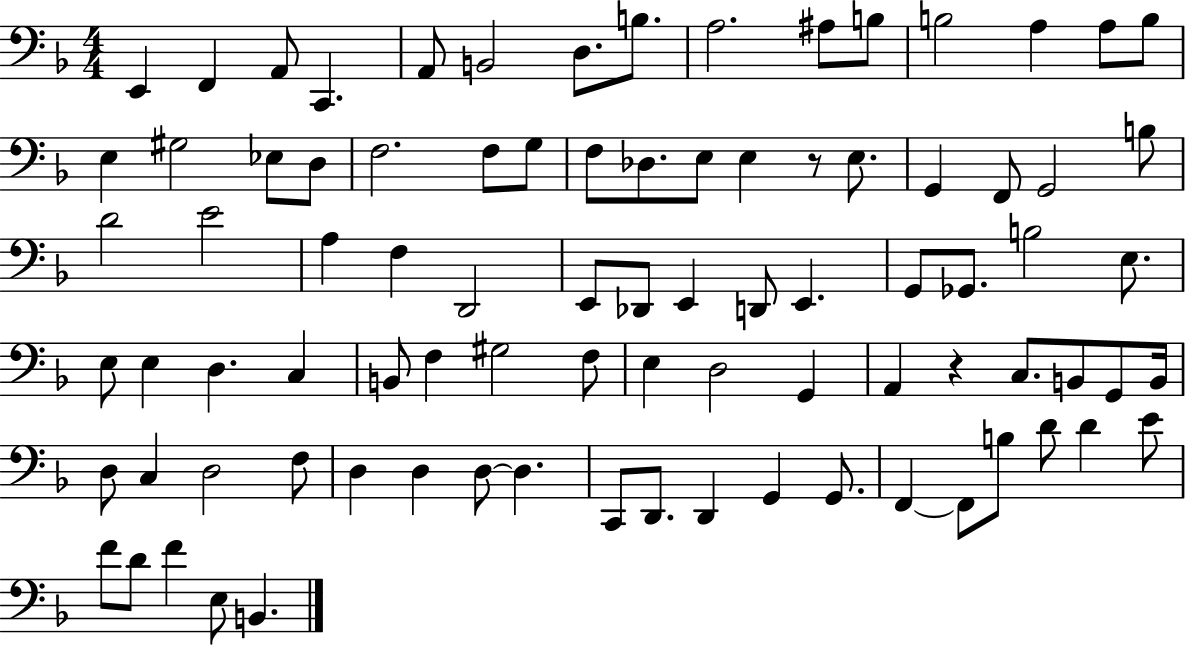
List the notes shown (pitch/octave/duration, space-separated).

E2/q F2/q A2/e C2/q. A2/e B2/h D3/e. B3/e. A3/h. A#3/e B3/e B3/h A3/q A3/e B3/e E3/q G#3/h Eb3/e D3/e F3/h. F3/e G3/e F3/e Db3/e. E3/e E3/q R/e E3/e. G2/q F2/e G2/h B3/e D4/h E4/h A3/q F3/q D2/h E2/e Db2/e E2/q D2/e E2/q. G2/e Gb2/e. B3/h E3/e. E3/e E3/q D3/q. C3/q B2/e F3/q G#3/h F3/e E3/q D3/h G2/q A2/q R/q C3/e. B2/e G2/e B2/s D3/e C3/q D3/h F3/e D3/q D3/q D3/e D3/q. C2/e D2/e. D2/q G2/q G2/e. F2/q F2/e B3/e D4/e D4/q E4/e F4/e D4/e F4/q E3/e B2/q.